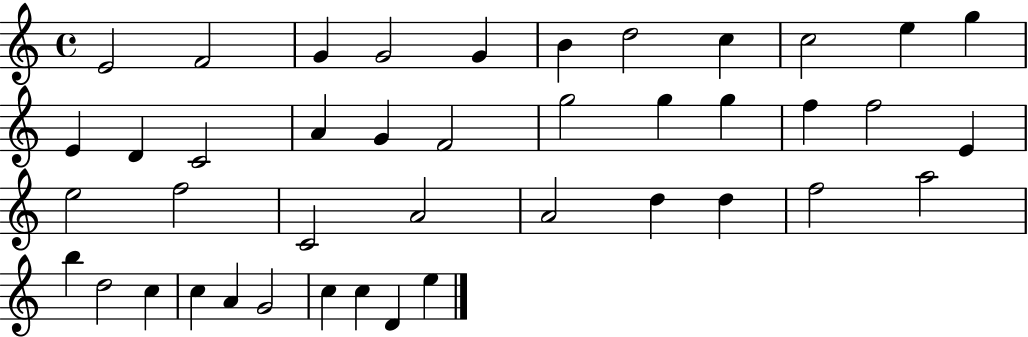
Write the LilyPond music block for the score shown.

{
  \clef treble
  \time 4/4
  \defaultTimeSignature
  \key c \major
  e'2 f'2 | g'4 g'2 g'4 | b'4 d''2 c''4 | c''2 e''4 g''4 | \break e'4 d'4 c'2 | a'4 g'4 f'2 | g''2 g''4 g''4 | f''4 f''2 e'4 | \break e''2 f''2 | c'2 a'2 | a'2 d''4 d''4 | f''2 a''2 | \break b''4 d''2 c''4 | c''4 a'4 g'2 | c''4 c''4 d'4 e''4 | \bar "|."
}